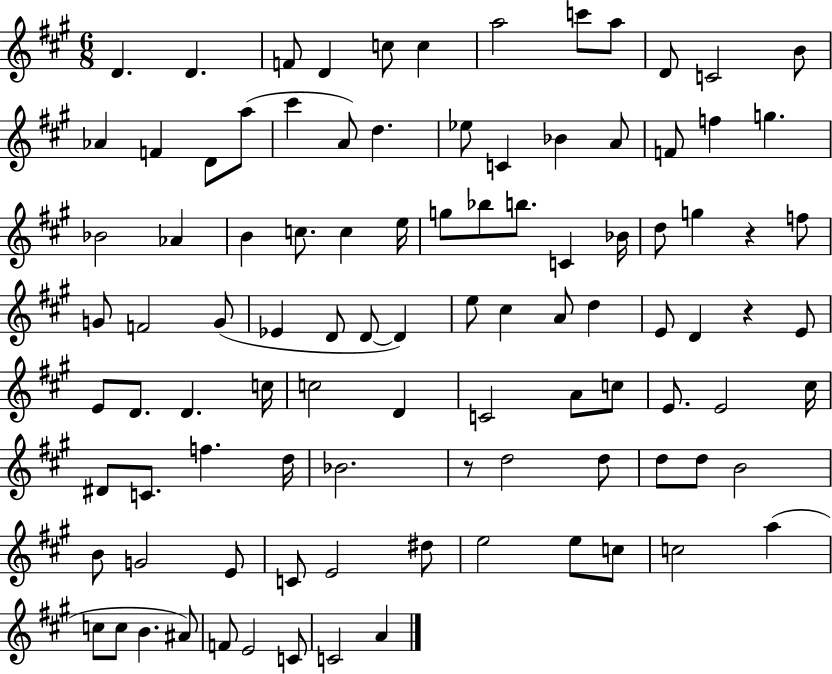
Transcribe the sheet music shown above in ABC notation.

X:1
T:
M:6/8
L:1/8
K:A
D3 D3 | =F D2 =c =c2 | a4 =c' a | D =C4 B |
_A2 =F2 D (=a | c'2 A) d3 | _e =C2 _B2 A | =F =f2 =g3 |
_B4 _A2 | B2 =c3/2 =c2 e/2 | =g _b =b3/2 =C2 _B/2 | d =g2 z2 =f |
=G =F4 (=G | _E2 D D- D2) | e c2 A d2 | E D2 z2 E |
E D3/2 D3 =c/2 | =c4 D2 | =C4 A =c | E3/2 E4 c/2 |
^D =C3/2 =f3 =d/2 | _B6 | z d4 d | d d B4 |
B =G4 E | =C E4 ^d | e4 e =c | =c4 (a2 |
=c =c B3 ^A) | =F E4 =C | =C4 A2 |]